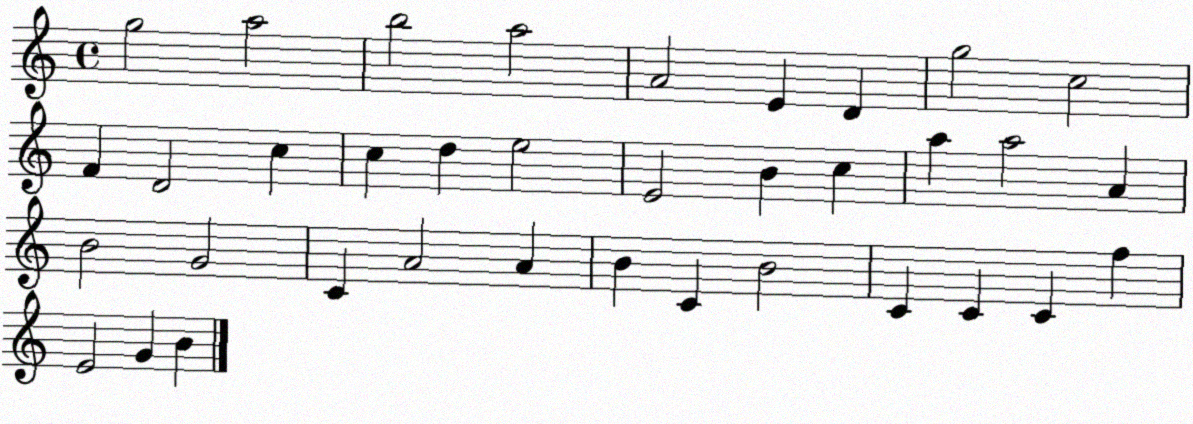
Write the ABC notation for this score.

X:1
T:
M:C
L:1/8
K:C
g4 a4 | b4 a4 | A4 E2 D2 | g4 c4 |
F2 D4 c2 | c2 d2 e4 | E4 B2 c2 | a2 a4 A2 |
B4 G4 | C2 A4 A2 | B2 C2 B4 | C2 C2 C2 f2 |
E4 G2 B2 |]